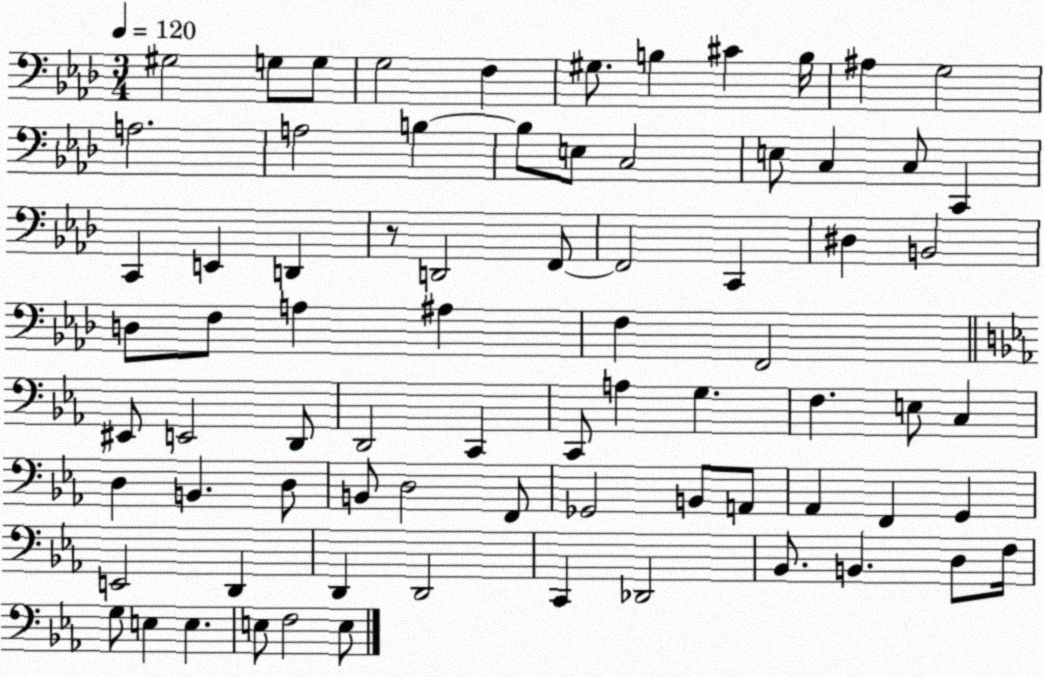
X:1
T:
M:3/4
L:1/8
Q:1/4=120
K:Ab clef=bass
^G,4 =G, =G, | G,4 F,2 | ^G,3/2 =B,2 ^C2 =B,/2 | ^A,2 G,4 |
=A,6 | =A,4 =B,2- | =B, =E, C,4 | =E, C,2 C, C,,2 |
C,,2 =E,,2 =D,,2 | z =D,,4 F,,- | F,,4 C,,2 | ^D,2 =B,,4 |
=D, F, =A,2 ^A,2 | F,2 F,,4 ||
K:Eb clef=bass
^E,, =E,,4 D,, | D,,4 C,,2 | C,, =A,2 G,3 | F,3 =E, C,2 |
D,2 =B,,3 D, | =B,, D,4 F,, | _G,,4 =B,, =A,, | A,,2 F,,2 G,,2 |
=E,,4 D,,2 | D,,2 D,,4 | C,,2 _D,,4 | B,,3/2 =B,,3 D, F,/2 |
G, =E,2 =E,3 | =E, F,4 =E, |]